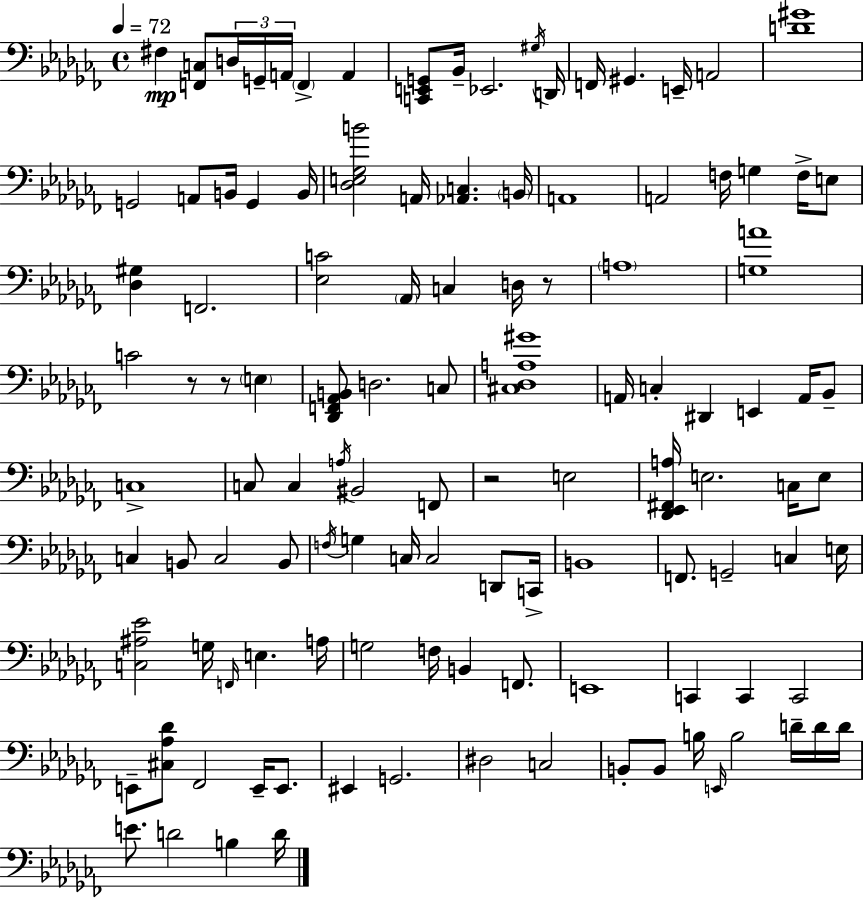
{
  \clef bass
  \time 4/4
  \defaultTimeSignature
  \key aes \minor
  \tempo 4 = 72
  fis4\mp <f, c>8 \tuplet 3/2 { d16 g,16-- a,16 } \parenthesize f,4-> a,4 | <c, e, g,>8 bes,16-- ees,2. \acciaccatura { gis16 } d,16 | f,16 gis,4. e,16-- a,2 | <d' gis'>1 | \break g,2 a,8 b,16 g,4 b,16 | <des e ges b'>2 a,16 <aes, c>4. \parenthesize b,16 | a,1 | a,2 f16 g4 f16-> e8 | \break <des gis>4 f,2. | <ees c'>2 \parenthesize aes,16 c4 d16 r8 | \parenthesize a1 | <g a'>1 | \break c'2 r8 r8 \parenthesize e4 | <des, f, aes, b,>8 d2. c8 | <cis des a gis'>1 | a,16 c4-. dis,4 e,4 a,16 bes,8-- | \break c1-> | c8 c4 \acciaccatura { a16 } bis,2 f,8 | r2 e2 | <des, ees, fis, a>16 e2. c16 e8 | \break c4 b,8 c2 b,8 | \acciaccatura { f16 } g4 c16 c2 d,8 c,16-> | b,1 | f,8. g,2-- c4 e16 | \break <c ais ees'>2 g16 \grace { f,16 } e4. a16 | g2 f16 b,4 f,8. | e,1 | c,4 c,4 c,2 | \break e,8-- <cis aes des'>8 fes,2 e,16-- e,8. | eis,4 g,2. | dis2 c2 | b,8-. b,8 b16 \grace { e,16 } b2 d'16-- d'16 d'16 | \break e'8. d'2 b4 d'16 | \bar "|."
}